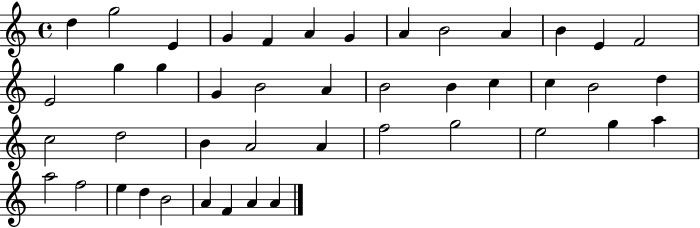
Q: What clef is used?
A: treble